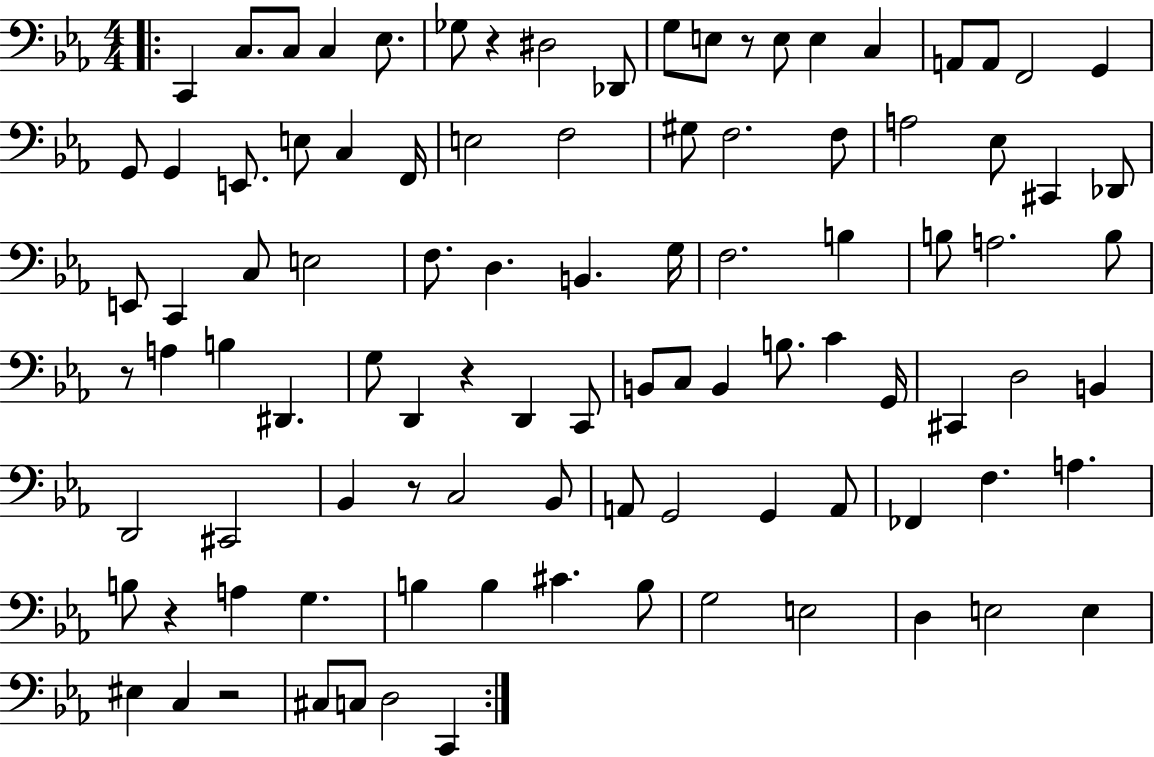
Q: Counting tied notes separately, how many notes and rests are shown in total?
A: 98